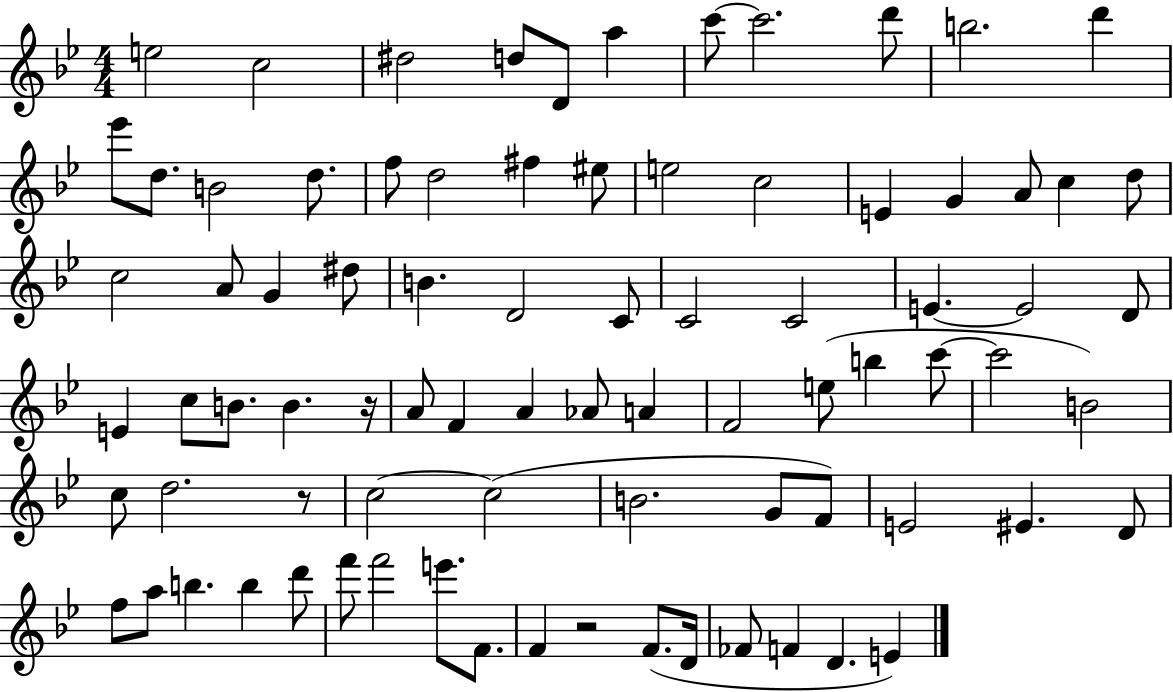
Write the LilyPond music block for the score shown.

{
  \clef treble
  \numericTimeSignature
  \time 4/4
  \key bes \major
  e''2 c''2 | dis''2 d''8 d'8 a''4 | c'''8~ c'''2. d'''8 | b''2. d'''4 | \break ees'''8 d''8. b'2 d''8. | f''8 d''2 fis''4 eis''8 | e''2 c''2 | e'4 g'4 a'8 c''4 d''8 | \break c''2 a'8 g'4 dis''8 | b'4. d'2 c'8 | c'2 c'2 | e'4.~ e'2 d'8 | \break e'4 c''8 b'8. b'4. r16 | a'8 f'4 a'4 aes'8 a'4 | f'2 e''8( b''4 c'''8~ | c'''2 b'2) | \break c''8 d''2. r8 | c''2~ c''2( | b'2. g'8 f'8) | e'2 eis'4. d'8 | \break f''8 a''8 b''4. b''4 d'''8 | f'''8 f'''2 e'''8. f'8. | f'4 r2 f'8.( d'16 | fes'8 f'4 d'4. e'4) | \break \bar "|."
}